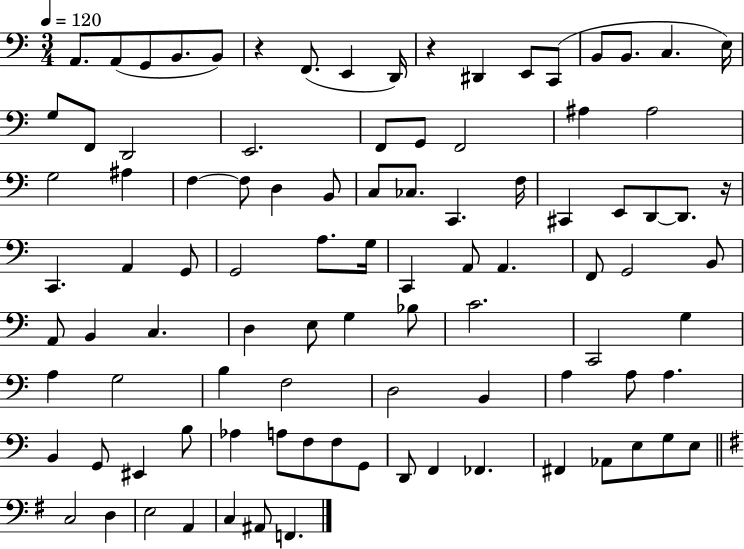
{
  \clef bass
  \numericTimeSignature
  \time 3/4
  \key c \major
  \tempo 4 = 120
  a,8. a,8( g,8 b,8. b,8) | r4 f,8.( e,4 d,16) | r4 dis,4 e,8 c,8( | b,8 b,8. c4. e16) | \break g8 f,8 d,2 | e,2. | f,8 g,8 f,2 | ais4 ais2 | \break g2 ais4 | f4~ f8 d4 b,8 | c8 ces8. c,4. f16 | cis,4 e,8 d,8~ d,8. r16 | \break c,4. a,4 g,8 | g,2 a8. g16 | c,4 a,8 a,4. | f,8 g,2 b,8 | \break a,8 b,4 c4. | d4 e8 g4 bes8 | c'2. | c,2 g4 | \break a4 g2 | b4 f2 | d2 b,4 | a4 a8 a4. | \break b,4 g,8 eis,4 b8 | aes4 a8 f8 f8 g,8 | d,8 f,4 fes,4. | fis,4 aes,8 e8 g8 e8 | \break \bar "||" \break \key e \minor c2 d4 | e2 a,4 | c4 ais,8 f,4. | \bar "|."
}